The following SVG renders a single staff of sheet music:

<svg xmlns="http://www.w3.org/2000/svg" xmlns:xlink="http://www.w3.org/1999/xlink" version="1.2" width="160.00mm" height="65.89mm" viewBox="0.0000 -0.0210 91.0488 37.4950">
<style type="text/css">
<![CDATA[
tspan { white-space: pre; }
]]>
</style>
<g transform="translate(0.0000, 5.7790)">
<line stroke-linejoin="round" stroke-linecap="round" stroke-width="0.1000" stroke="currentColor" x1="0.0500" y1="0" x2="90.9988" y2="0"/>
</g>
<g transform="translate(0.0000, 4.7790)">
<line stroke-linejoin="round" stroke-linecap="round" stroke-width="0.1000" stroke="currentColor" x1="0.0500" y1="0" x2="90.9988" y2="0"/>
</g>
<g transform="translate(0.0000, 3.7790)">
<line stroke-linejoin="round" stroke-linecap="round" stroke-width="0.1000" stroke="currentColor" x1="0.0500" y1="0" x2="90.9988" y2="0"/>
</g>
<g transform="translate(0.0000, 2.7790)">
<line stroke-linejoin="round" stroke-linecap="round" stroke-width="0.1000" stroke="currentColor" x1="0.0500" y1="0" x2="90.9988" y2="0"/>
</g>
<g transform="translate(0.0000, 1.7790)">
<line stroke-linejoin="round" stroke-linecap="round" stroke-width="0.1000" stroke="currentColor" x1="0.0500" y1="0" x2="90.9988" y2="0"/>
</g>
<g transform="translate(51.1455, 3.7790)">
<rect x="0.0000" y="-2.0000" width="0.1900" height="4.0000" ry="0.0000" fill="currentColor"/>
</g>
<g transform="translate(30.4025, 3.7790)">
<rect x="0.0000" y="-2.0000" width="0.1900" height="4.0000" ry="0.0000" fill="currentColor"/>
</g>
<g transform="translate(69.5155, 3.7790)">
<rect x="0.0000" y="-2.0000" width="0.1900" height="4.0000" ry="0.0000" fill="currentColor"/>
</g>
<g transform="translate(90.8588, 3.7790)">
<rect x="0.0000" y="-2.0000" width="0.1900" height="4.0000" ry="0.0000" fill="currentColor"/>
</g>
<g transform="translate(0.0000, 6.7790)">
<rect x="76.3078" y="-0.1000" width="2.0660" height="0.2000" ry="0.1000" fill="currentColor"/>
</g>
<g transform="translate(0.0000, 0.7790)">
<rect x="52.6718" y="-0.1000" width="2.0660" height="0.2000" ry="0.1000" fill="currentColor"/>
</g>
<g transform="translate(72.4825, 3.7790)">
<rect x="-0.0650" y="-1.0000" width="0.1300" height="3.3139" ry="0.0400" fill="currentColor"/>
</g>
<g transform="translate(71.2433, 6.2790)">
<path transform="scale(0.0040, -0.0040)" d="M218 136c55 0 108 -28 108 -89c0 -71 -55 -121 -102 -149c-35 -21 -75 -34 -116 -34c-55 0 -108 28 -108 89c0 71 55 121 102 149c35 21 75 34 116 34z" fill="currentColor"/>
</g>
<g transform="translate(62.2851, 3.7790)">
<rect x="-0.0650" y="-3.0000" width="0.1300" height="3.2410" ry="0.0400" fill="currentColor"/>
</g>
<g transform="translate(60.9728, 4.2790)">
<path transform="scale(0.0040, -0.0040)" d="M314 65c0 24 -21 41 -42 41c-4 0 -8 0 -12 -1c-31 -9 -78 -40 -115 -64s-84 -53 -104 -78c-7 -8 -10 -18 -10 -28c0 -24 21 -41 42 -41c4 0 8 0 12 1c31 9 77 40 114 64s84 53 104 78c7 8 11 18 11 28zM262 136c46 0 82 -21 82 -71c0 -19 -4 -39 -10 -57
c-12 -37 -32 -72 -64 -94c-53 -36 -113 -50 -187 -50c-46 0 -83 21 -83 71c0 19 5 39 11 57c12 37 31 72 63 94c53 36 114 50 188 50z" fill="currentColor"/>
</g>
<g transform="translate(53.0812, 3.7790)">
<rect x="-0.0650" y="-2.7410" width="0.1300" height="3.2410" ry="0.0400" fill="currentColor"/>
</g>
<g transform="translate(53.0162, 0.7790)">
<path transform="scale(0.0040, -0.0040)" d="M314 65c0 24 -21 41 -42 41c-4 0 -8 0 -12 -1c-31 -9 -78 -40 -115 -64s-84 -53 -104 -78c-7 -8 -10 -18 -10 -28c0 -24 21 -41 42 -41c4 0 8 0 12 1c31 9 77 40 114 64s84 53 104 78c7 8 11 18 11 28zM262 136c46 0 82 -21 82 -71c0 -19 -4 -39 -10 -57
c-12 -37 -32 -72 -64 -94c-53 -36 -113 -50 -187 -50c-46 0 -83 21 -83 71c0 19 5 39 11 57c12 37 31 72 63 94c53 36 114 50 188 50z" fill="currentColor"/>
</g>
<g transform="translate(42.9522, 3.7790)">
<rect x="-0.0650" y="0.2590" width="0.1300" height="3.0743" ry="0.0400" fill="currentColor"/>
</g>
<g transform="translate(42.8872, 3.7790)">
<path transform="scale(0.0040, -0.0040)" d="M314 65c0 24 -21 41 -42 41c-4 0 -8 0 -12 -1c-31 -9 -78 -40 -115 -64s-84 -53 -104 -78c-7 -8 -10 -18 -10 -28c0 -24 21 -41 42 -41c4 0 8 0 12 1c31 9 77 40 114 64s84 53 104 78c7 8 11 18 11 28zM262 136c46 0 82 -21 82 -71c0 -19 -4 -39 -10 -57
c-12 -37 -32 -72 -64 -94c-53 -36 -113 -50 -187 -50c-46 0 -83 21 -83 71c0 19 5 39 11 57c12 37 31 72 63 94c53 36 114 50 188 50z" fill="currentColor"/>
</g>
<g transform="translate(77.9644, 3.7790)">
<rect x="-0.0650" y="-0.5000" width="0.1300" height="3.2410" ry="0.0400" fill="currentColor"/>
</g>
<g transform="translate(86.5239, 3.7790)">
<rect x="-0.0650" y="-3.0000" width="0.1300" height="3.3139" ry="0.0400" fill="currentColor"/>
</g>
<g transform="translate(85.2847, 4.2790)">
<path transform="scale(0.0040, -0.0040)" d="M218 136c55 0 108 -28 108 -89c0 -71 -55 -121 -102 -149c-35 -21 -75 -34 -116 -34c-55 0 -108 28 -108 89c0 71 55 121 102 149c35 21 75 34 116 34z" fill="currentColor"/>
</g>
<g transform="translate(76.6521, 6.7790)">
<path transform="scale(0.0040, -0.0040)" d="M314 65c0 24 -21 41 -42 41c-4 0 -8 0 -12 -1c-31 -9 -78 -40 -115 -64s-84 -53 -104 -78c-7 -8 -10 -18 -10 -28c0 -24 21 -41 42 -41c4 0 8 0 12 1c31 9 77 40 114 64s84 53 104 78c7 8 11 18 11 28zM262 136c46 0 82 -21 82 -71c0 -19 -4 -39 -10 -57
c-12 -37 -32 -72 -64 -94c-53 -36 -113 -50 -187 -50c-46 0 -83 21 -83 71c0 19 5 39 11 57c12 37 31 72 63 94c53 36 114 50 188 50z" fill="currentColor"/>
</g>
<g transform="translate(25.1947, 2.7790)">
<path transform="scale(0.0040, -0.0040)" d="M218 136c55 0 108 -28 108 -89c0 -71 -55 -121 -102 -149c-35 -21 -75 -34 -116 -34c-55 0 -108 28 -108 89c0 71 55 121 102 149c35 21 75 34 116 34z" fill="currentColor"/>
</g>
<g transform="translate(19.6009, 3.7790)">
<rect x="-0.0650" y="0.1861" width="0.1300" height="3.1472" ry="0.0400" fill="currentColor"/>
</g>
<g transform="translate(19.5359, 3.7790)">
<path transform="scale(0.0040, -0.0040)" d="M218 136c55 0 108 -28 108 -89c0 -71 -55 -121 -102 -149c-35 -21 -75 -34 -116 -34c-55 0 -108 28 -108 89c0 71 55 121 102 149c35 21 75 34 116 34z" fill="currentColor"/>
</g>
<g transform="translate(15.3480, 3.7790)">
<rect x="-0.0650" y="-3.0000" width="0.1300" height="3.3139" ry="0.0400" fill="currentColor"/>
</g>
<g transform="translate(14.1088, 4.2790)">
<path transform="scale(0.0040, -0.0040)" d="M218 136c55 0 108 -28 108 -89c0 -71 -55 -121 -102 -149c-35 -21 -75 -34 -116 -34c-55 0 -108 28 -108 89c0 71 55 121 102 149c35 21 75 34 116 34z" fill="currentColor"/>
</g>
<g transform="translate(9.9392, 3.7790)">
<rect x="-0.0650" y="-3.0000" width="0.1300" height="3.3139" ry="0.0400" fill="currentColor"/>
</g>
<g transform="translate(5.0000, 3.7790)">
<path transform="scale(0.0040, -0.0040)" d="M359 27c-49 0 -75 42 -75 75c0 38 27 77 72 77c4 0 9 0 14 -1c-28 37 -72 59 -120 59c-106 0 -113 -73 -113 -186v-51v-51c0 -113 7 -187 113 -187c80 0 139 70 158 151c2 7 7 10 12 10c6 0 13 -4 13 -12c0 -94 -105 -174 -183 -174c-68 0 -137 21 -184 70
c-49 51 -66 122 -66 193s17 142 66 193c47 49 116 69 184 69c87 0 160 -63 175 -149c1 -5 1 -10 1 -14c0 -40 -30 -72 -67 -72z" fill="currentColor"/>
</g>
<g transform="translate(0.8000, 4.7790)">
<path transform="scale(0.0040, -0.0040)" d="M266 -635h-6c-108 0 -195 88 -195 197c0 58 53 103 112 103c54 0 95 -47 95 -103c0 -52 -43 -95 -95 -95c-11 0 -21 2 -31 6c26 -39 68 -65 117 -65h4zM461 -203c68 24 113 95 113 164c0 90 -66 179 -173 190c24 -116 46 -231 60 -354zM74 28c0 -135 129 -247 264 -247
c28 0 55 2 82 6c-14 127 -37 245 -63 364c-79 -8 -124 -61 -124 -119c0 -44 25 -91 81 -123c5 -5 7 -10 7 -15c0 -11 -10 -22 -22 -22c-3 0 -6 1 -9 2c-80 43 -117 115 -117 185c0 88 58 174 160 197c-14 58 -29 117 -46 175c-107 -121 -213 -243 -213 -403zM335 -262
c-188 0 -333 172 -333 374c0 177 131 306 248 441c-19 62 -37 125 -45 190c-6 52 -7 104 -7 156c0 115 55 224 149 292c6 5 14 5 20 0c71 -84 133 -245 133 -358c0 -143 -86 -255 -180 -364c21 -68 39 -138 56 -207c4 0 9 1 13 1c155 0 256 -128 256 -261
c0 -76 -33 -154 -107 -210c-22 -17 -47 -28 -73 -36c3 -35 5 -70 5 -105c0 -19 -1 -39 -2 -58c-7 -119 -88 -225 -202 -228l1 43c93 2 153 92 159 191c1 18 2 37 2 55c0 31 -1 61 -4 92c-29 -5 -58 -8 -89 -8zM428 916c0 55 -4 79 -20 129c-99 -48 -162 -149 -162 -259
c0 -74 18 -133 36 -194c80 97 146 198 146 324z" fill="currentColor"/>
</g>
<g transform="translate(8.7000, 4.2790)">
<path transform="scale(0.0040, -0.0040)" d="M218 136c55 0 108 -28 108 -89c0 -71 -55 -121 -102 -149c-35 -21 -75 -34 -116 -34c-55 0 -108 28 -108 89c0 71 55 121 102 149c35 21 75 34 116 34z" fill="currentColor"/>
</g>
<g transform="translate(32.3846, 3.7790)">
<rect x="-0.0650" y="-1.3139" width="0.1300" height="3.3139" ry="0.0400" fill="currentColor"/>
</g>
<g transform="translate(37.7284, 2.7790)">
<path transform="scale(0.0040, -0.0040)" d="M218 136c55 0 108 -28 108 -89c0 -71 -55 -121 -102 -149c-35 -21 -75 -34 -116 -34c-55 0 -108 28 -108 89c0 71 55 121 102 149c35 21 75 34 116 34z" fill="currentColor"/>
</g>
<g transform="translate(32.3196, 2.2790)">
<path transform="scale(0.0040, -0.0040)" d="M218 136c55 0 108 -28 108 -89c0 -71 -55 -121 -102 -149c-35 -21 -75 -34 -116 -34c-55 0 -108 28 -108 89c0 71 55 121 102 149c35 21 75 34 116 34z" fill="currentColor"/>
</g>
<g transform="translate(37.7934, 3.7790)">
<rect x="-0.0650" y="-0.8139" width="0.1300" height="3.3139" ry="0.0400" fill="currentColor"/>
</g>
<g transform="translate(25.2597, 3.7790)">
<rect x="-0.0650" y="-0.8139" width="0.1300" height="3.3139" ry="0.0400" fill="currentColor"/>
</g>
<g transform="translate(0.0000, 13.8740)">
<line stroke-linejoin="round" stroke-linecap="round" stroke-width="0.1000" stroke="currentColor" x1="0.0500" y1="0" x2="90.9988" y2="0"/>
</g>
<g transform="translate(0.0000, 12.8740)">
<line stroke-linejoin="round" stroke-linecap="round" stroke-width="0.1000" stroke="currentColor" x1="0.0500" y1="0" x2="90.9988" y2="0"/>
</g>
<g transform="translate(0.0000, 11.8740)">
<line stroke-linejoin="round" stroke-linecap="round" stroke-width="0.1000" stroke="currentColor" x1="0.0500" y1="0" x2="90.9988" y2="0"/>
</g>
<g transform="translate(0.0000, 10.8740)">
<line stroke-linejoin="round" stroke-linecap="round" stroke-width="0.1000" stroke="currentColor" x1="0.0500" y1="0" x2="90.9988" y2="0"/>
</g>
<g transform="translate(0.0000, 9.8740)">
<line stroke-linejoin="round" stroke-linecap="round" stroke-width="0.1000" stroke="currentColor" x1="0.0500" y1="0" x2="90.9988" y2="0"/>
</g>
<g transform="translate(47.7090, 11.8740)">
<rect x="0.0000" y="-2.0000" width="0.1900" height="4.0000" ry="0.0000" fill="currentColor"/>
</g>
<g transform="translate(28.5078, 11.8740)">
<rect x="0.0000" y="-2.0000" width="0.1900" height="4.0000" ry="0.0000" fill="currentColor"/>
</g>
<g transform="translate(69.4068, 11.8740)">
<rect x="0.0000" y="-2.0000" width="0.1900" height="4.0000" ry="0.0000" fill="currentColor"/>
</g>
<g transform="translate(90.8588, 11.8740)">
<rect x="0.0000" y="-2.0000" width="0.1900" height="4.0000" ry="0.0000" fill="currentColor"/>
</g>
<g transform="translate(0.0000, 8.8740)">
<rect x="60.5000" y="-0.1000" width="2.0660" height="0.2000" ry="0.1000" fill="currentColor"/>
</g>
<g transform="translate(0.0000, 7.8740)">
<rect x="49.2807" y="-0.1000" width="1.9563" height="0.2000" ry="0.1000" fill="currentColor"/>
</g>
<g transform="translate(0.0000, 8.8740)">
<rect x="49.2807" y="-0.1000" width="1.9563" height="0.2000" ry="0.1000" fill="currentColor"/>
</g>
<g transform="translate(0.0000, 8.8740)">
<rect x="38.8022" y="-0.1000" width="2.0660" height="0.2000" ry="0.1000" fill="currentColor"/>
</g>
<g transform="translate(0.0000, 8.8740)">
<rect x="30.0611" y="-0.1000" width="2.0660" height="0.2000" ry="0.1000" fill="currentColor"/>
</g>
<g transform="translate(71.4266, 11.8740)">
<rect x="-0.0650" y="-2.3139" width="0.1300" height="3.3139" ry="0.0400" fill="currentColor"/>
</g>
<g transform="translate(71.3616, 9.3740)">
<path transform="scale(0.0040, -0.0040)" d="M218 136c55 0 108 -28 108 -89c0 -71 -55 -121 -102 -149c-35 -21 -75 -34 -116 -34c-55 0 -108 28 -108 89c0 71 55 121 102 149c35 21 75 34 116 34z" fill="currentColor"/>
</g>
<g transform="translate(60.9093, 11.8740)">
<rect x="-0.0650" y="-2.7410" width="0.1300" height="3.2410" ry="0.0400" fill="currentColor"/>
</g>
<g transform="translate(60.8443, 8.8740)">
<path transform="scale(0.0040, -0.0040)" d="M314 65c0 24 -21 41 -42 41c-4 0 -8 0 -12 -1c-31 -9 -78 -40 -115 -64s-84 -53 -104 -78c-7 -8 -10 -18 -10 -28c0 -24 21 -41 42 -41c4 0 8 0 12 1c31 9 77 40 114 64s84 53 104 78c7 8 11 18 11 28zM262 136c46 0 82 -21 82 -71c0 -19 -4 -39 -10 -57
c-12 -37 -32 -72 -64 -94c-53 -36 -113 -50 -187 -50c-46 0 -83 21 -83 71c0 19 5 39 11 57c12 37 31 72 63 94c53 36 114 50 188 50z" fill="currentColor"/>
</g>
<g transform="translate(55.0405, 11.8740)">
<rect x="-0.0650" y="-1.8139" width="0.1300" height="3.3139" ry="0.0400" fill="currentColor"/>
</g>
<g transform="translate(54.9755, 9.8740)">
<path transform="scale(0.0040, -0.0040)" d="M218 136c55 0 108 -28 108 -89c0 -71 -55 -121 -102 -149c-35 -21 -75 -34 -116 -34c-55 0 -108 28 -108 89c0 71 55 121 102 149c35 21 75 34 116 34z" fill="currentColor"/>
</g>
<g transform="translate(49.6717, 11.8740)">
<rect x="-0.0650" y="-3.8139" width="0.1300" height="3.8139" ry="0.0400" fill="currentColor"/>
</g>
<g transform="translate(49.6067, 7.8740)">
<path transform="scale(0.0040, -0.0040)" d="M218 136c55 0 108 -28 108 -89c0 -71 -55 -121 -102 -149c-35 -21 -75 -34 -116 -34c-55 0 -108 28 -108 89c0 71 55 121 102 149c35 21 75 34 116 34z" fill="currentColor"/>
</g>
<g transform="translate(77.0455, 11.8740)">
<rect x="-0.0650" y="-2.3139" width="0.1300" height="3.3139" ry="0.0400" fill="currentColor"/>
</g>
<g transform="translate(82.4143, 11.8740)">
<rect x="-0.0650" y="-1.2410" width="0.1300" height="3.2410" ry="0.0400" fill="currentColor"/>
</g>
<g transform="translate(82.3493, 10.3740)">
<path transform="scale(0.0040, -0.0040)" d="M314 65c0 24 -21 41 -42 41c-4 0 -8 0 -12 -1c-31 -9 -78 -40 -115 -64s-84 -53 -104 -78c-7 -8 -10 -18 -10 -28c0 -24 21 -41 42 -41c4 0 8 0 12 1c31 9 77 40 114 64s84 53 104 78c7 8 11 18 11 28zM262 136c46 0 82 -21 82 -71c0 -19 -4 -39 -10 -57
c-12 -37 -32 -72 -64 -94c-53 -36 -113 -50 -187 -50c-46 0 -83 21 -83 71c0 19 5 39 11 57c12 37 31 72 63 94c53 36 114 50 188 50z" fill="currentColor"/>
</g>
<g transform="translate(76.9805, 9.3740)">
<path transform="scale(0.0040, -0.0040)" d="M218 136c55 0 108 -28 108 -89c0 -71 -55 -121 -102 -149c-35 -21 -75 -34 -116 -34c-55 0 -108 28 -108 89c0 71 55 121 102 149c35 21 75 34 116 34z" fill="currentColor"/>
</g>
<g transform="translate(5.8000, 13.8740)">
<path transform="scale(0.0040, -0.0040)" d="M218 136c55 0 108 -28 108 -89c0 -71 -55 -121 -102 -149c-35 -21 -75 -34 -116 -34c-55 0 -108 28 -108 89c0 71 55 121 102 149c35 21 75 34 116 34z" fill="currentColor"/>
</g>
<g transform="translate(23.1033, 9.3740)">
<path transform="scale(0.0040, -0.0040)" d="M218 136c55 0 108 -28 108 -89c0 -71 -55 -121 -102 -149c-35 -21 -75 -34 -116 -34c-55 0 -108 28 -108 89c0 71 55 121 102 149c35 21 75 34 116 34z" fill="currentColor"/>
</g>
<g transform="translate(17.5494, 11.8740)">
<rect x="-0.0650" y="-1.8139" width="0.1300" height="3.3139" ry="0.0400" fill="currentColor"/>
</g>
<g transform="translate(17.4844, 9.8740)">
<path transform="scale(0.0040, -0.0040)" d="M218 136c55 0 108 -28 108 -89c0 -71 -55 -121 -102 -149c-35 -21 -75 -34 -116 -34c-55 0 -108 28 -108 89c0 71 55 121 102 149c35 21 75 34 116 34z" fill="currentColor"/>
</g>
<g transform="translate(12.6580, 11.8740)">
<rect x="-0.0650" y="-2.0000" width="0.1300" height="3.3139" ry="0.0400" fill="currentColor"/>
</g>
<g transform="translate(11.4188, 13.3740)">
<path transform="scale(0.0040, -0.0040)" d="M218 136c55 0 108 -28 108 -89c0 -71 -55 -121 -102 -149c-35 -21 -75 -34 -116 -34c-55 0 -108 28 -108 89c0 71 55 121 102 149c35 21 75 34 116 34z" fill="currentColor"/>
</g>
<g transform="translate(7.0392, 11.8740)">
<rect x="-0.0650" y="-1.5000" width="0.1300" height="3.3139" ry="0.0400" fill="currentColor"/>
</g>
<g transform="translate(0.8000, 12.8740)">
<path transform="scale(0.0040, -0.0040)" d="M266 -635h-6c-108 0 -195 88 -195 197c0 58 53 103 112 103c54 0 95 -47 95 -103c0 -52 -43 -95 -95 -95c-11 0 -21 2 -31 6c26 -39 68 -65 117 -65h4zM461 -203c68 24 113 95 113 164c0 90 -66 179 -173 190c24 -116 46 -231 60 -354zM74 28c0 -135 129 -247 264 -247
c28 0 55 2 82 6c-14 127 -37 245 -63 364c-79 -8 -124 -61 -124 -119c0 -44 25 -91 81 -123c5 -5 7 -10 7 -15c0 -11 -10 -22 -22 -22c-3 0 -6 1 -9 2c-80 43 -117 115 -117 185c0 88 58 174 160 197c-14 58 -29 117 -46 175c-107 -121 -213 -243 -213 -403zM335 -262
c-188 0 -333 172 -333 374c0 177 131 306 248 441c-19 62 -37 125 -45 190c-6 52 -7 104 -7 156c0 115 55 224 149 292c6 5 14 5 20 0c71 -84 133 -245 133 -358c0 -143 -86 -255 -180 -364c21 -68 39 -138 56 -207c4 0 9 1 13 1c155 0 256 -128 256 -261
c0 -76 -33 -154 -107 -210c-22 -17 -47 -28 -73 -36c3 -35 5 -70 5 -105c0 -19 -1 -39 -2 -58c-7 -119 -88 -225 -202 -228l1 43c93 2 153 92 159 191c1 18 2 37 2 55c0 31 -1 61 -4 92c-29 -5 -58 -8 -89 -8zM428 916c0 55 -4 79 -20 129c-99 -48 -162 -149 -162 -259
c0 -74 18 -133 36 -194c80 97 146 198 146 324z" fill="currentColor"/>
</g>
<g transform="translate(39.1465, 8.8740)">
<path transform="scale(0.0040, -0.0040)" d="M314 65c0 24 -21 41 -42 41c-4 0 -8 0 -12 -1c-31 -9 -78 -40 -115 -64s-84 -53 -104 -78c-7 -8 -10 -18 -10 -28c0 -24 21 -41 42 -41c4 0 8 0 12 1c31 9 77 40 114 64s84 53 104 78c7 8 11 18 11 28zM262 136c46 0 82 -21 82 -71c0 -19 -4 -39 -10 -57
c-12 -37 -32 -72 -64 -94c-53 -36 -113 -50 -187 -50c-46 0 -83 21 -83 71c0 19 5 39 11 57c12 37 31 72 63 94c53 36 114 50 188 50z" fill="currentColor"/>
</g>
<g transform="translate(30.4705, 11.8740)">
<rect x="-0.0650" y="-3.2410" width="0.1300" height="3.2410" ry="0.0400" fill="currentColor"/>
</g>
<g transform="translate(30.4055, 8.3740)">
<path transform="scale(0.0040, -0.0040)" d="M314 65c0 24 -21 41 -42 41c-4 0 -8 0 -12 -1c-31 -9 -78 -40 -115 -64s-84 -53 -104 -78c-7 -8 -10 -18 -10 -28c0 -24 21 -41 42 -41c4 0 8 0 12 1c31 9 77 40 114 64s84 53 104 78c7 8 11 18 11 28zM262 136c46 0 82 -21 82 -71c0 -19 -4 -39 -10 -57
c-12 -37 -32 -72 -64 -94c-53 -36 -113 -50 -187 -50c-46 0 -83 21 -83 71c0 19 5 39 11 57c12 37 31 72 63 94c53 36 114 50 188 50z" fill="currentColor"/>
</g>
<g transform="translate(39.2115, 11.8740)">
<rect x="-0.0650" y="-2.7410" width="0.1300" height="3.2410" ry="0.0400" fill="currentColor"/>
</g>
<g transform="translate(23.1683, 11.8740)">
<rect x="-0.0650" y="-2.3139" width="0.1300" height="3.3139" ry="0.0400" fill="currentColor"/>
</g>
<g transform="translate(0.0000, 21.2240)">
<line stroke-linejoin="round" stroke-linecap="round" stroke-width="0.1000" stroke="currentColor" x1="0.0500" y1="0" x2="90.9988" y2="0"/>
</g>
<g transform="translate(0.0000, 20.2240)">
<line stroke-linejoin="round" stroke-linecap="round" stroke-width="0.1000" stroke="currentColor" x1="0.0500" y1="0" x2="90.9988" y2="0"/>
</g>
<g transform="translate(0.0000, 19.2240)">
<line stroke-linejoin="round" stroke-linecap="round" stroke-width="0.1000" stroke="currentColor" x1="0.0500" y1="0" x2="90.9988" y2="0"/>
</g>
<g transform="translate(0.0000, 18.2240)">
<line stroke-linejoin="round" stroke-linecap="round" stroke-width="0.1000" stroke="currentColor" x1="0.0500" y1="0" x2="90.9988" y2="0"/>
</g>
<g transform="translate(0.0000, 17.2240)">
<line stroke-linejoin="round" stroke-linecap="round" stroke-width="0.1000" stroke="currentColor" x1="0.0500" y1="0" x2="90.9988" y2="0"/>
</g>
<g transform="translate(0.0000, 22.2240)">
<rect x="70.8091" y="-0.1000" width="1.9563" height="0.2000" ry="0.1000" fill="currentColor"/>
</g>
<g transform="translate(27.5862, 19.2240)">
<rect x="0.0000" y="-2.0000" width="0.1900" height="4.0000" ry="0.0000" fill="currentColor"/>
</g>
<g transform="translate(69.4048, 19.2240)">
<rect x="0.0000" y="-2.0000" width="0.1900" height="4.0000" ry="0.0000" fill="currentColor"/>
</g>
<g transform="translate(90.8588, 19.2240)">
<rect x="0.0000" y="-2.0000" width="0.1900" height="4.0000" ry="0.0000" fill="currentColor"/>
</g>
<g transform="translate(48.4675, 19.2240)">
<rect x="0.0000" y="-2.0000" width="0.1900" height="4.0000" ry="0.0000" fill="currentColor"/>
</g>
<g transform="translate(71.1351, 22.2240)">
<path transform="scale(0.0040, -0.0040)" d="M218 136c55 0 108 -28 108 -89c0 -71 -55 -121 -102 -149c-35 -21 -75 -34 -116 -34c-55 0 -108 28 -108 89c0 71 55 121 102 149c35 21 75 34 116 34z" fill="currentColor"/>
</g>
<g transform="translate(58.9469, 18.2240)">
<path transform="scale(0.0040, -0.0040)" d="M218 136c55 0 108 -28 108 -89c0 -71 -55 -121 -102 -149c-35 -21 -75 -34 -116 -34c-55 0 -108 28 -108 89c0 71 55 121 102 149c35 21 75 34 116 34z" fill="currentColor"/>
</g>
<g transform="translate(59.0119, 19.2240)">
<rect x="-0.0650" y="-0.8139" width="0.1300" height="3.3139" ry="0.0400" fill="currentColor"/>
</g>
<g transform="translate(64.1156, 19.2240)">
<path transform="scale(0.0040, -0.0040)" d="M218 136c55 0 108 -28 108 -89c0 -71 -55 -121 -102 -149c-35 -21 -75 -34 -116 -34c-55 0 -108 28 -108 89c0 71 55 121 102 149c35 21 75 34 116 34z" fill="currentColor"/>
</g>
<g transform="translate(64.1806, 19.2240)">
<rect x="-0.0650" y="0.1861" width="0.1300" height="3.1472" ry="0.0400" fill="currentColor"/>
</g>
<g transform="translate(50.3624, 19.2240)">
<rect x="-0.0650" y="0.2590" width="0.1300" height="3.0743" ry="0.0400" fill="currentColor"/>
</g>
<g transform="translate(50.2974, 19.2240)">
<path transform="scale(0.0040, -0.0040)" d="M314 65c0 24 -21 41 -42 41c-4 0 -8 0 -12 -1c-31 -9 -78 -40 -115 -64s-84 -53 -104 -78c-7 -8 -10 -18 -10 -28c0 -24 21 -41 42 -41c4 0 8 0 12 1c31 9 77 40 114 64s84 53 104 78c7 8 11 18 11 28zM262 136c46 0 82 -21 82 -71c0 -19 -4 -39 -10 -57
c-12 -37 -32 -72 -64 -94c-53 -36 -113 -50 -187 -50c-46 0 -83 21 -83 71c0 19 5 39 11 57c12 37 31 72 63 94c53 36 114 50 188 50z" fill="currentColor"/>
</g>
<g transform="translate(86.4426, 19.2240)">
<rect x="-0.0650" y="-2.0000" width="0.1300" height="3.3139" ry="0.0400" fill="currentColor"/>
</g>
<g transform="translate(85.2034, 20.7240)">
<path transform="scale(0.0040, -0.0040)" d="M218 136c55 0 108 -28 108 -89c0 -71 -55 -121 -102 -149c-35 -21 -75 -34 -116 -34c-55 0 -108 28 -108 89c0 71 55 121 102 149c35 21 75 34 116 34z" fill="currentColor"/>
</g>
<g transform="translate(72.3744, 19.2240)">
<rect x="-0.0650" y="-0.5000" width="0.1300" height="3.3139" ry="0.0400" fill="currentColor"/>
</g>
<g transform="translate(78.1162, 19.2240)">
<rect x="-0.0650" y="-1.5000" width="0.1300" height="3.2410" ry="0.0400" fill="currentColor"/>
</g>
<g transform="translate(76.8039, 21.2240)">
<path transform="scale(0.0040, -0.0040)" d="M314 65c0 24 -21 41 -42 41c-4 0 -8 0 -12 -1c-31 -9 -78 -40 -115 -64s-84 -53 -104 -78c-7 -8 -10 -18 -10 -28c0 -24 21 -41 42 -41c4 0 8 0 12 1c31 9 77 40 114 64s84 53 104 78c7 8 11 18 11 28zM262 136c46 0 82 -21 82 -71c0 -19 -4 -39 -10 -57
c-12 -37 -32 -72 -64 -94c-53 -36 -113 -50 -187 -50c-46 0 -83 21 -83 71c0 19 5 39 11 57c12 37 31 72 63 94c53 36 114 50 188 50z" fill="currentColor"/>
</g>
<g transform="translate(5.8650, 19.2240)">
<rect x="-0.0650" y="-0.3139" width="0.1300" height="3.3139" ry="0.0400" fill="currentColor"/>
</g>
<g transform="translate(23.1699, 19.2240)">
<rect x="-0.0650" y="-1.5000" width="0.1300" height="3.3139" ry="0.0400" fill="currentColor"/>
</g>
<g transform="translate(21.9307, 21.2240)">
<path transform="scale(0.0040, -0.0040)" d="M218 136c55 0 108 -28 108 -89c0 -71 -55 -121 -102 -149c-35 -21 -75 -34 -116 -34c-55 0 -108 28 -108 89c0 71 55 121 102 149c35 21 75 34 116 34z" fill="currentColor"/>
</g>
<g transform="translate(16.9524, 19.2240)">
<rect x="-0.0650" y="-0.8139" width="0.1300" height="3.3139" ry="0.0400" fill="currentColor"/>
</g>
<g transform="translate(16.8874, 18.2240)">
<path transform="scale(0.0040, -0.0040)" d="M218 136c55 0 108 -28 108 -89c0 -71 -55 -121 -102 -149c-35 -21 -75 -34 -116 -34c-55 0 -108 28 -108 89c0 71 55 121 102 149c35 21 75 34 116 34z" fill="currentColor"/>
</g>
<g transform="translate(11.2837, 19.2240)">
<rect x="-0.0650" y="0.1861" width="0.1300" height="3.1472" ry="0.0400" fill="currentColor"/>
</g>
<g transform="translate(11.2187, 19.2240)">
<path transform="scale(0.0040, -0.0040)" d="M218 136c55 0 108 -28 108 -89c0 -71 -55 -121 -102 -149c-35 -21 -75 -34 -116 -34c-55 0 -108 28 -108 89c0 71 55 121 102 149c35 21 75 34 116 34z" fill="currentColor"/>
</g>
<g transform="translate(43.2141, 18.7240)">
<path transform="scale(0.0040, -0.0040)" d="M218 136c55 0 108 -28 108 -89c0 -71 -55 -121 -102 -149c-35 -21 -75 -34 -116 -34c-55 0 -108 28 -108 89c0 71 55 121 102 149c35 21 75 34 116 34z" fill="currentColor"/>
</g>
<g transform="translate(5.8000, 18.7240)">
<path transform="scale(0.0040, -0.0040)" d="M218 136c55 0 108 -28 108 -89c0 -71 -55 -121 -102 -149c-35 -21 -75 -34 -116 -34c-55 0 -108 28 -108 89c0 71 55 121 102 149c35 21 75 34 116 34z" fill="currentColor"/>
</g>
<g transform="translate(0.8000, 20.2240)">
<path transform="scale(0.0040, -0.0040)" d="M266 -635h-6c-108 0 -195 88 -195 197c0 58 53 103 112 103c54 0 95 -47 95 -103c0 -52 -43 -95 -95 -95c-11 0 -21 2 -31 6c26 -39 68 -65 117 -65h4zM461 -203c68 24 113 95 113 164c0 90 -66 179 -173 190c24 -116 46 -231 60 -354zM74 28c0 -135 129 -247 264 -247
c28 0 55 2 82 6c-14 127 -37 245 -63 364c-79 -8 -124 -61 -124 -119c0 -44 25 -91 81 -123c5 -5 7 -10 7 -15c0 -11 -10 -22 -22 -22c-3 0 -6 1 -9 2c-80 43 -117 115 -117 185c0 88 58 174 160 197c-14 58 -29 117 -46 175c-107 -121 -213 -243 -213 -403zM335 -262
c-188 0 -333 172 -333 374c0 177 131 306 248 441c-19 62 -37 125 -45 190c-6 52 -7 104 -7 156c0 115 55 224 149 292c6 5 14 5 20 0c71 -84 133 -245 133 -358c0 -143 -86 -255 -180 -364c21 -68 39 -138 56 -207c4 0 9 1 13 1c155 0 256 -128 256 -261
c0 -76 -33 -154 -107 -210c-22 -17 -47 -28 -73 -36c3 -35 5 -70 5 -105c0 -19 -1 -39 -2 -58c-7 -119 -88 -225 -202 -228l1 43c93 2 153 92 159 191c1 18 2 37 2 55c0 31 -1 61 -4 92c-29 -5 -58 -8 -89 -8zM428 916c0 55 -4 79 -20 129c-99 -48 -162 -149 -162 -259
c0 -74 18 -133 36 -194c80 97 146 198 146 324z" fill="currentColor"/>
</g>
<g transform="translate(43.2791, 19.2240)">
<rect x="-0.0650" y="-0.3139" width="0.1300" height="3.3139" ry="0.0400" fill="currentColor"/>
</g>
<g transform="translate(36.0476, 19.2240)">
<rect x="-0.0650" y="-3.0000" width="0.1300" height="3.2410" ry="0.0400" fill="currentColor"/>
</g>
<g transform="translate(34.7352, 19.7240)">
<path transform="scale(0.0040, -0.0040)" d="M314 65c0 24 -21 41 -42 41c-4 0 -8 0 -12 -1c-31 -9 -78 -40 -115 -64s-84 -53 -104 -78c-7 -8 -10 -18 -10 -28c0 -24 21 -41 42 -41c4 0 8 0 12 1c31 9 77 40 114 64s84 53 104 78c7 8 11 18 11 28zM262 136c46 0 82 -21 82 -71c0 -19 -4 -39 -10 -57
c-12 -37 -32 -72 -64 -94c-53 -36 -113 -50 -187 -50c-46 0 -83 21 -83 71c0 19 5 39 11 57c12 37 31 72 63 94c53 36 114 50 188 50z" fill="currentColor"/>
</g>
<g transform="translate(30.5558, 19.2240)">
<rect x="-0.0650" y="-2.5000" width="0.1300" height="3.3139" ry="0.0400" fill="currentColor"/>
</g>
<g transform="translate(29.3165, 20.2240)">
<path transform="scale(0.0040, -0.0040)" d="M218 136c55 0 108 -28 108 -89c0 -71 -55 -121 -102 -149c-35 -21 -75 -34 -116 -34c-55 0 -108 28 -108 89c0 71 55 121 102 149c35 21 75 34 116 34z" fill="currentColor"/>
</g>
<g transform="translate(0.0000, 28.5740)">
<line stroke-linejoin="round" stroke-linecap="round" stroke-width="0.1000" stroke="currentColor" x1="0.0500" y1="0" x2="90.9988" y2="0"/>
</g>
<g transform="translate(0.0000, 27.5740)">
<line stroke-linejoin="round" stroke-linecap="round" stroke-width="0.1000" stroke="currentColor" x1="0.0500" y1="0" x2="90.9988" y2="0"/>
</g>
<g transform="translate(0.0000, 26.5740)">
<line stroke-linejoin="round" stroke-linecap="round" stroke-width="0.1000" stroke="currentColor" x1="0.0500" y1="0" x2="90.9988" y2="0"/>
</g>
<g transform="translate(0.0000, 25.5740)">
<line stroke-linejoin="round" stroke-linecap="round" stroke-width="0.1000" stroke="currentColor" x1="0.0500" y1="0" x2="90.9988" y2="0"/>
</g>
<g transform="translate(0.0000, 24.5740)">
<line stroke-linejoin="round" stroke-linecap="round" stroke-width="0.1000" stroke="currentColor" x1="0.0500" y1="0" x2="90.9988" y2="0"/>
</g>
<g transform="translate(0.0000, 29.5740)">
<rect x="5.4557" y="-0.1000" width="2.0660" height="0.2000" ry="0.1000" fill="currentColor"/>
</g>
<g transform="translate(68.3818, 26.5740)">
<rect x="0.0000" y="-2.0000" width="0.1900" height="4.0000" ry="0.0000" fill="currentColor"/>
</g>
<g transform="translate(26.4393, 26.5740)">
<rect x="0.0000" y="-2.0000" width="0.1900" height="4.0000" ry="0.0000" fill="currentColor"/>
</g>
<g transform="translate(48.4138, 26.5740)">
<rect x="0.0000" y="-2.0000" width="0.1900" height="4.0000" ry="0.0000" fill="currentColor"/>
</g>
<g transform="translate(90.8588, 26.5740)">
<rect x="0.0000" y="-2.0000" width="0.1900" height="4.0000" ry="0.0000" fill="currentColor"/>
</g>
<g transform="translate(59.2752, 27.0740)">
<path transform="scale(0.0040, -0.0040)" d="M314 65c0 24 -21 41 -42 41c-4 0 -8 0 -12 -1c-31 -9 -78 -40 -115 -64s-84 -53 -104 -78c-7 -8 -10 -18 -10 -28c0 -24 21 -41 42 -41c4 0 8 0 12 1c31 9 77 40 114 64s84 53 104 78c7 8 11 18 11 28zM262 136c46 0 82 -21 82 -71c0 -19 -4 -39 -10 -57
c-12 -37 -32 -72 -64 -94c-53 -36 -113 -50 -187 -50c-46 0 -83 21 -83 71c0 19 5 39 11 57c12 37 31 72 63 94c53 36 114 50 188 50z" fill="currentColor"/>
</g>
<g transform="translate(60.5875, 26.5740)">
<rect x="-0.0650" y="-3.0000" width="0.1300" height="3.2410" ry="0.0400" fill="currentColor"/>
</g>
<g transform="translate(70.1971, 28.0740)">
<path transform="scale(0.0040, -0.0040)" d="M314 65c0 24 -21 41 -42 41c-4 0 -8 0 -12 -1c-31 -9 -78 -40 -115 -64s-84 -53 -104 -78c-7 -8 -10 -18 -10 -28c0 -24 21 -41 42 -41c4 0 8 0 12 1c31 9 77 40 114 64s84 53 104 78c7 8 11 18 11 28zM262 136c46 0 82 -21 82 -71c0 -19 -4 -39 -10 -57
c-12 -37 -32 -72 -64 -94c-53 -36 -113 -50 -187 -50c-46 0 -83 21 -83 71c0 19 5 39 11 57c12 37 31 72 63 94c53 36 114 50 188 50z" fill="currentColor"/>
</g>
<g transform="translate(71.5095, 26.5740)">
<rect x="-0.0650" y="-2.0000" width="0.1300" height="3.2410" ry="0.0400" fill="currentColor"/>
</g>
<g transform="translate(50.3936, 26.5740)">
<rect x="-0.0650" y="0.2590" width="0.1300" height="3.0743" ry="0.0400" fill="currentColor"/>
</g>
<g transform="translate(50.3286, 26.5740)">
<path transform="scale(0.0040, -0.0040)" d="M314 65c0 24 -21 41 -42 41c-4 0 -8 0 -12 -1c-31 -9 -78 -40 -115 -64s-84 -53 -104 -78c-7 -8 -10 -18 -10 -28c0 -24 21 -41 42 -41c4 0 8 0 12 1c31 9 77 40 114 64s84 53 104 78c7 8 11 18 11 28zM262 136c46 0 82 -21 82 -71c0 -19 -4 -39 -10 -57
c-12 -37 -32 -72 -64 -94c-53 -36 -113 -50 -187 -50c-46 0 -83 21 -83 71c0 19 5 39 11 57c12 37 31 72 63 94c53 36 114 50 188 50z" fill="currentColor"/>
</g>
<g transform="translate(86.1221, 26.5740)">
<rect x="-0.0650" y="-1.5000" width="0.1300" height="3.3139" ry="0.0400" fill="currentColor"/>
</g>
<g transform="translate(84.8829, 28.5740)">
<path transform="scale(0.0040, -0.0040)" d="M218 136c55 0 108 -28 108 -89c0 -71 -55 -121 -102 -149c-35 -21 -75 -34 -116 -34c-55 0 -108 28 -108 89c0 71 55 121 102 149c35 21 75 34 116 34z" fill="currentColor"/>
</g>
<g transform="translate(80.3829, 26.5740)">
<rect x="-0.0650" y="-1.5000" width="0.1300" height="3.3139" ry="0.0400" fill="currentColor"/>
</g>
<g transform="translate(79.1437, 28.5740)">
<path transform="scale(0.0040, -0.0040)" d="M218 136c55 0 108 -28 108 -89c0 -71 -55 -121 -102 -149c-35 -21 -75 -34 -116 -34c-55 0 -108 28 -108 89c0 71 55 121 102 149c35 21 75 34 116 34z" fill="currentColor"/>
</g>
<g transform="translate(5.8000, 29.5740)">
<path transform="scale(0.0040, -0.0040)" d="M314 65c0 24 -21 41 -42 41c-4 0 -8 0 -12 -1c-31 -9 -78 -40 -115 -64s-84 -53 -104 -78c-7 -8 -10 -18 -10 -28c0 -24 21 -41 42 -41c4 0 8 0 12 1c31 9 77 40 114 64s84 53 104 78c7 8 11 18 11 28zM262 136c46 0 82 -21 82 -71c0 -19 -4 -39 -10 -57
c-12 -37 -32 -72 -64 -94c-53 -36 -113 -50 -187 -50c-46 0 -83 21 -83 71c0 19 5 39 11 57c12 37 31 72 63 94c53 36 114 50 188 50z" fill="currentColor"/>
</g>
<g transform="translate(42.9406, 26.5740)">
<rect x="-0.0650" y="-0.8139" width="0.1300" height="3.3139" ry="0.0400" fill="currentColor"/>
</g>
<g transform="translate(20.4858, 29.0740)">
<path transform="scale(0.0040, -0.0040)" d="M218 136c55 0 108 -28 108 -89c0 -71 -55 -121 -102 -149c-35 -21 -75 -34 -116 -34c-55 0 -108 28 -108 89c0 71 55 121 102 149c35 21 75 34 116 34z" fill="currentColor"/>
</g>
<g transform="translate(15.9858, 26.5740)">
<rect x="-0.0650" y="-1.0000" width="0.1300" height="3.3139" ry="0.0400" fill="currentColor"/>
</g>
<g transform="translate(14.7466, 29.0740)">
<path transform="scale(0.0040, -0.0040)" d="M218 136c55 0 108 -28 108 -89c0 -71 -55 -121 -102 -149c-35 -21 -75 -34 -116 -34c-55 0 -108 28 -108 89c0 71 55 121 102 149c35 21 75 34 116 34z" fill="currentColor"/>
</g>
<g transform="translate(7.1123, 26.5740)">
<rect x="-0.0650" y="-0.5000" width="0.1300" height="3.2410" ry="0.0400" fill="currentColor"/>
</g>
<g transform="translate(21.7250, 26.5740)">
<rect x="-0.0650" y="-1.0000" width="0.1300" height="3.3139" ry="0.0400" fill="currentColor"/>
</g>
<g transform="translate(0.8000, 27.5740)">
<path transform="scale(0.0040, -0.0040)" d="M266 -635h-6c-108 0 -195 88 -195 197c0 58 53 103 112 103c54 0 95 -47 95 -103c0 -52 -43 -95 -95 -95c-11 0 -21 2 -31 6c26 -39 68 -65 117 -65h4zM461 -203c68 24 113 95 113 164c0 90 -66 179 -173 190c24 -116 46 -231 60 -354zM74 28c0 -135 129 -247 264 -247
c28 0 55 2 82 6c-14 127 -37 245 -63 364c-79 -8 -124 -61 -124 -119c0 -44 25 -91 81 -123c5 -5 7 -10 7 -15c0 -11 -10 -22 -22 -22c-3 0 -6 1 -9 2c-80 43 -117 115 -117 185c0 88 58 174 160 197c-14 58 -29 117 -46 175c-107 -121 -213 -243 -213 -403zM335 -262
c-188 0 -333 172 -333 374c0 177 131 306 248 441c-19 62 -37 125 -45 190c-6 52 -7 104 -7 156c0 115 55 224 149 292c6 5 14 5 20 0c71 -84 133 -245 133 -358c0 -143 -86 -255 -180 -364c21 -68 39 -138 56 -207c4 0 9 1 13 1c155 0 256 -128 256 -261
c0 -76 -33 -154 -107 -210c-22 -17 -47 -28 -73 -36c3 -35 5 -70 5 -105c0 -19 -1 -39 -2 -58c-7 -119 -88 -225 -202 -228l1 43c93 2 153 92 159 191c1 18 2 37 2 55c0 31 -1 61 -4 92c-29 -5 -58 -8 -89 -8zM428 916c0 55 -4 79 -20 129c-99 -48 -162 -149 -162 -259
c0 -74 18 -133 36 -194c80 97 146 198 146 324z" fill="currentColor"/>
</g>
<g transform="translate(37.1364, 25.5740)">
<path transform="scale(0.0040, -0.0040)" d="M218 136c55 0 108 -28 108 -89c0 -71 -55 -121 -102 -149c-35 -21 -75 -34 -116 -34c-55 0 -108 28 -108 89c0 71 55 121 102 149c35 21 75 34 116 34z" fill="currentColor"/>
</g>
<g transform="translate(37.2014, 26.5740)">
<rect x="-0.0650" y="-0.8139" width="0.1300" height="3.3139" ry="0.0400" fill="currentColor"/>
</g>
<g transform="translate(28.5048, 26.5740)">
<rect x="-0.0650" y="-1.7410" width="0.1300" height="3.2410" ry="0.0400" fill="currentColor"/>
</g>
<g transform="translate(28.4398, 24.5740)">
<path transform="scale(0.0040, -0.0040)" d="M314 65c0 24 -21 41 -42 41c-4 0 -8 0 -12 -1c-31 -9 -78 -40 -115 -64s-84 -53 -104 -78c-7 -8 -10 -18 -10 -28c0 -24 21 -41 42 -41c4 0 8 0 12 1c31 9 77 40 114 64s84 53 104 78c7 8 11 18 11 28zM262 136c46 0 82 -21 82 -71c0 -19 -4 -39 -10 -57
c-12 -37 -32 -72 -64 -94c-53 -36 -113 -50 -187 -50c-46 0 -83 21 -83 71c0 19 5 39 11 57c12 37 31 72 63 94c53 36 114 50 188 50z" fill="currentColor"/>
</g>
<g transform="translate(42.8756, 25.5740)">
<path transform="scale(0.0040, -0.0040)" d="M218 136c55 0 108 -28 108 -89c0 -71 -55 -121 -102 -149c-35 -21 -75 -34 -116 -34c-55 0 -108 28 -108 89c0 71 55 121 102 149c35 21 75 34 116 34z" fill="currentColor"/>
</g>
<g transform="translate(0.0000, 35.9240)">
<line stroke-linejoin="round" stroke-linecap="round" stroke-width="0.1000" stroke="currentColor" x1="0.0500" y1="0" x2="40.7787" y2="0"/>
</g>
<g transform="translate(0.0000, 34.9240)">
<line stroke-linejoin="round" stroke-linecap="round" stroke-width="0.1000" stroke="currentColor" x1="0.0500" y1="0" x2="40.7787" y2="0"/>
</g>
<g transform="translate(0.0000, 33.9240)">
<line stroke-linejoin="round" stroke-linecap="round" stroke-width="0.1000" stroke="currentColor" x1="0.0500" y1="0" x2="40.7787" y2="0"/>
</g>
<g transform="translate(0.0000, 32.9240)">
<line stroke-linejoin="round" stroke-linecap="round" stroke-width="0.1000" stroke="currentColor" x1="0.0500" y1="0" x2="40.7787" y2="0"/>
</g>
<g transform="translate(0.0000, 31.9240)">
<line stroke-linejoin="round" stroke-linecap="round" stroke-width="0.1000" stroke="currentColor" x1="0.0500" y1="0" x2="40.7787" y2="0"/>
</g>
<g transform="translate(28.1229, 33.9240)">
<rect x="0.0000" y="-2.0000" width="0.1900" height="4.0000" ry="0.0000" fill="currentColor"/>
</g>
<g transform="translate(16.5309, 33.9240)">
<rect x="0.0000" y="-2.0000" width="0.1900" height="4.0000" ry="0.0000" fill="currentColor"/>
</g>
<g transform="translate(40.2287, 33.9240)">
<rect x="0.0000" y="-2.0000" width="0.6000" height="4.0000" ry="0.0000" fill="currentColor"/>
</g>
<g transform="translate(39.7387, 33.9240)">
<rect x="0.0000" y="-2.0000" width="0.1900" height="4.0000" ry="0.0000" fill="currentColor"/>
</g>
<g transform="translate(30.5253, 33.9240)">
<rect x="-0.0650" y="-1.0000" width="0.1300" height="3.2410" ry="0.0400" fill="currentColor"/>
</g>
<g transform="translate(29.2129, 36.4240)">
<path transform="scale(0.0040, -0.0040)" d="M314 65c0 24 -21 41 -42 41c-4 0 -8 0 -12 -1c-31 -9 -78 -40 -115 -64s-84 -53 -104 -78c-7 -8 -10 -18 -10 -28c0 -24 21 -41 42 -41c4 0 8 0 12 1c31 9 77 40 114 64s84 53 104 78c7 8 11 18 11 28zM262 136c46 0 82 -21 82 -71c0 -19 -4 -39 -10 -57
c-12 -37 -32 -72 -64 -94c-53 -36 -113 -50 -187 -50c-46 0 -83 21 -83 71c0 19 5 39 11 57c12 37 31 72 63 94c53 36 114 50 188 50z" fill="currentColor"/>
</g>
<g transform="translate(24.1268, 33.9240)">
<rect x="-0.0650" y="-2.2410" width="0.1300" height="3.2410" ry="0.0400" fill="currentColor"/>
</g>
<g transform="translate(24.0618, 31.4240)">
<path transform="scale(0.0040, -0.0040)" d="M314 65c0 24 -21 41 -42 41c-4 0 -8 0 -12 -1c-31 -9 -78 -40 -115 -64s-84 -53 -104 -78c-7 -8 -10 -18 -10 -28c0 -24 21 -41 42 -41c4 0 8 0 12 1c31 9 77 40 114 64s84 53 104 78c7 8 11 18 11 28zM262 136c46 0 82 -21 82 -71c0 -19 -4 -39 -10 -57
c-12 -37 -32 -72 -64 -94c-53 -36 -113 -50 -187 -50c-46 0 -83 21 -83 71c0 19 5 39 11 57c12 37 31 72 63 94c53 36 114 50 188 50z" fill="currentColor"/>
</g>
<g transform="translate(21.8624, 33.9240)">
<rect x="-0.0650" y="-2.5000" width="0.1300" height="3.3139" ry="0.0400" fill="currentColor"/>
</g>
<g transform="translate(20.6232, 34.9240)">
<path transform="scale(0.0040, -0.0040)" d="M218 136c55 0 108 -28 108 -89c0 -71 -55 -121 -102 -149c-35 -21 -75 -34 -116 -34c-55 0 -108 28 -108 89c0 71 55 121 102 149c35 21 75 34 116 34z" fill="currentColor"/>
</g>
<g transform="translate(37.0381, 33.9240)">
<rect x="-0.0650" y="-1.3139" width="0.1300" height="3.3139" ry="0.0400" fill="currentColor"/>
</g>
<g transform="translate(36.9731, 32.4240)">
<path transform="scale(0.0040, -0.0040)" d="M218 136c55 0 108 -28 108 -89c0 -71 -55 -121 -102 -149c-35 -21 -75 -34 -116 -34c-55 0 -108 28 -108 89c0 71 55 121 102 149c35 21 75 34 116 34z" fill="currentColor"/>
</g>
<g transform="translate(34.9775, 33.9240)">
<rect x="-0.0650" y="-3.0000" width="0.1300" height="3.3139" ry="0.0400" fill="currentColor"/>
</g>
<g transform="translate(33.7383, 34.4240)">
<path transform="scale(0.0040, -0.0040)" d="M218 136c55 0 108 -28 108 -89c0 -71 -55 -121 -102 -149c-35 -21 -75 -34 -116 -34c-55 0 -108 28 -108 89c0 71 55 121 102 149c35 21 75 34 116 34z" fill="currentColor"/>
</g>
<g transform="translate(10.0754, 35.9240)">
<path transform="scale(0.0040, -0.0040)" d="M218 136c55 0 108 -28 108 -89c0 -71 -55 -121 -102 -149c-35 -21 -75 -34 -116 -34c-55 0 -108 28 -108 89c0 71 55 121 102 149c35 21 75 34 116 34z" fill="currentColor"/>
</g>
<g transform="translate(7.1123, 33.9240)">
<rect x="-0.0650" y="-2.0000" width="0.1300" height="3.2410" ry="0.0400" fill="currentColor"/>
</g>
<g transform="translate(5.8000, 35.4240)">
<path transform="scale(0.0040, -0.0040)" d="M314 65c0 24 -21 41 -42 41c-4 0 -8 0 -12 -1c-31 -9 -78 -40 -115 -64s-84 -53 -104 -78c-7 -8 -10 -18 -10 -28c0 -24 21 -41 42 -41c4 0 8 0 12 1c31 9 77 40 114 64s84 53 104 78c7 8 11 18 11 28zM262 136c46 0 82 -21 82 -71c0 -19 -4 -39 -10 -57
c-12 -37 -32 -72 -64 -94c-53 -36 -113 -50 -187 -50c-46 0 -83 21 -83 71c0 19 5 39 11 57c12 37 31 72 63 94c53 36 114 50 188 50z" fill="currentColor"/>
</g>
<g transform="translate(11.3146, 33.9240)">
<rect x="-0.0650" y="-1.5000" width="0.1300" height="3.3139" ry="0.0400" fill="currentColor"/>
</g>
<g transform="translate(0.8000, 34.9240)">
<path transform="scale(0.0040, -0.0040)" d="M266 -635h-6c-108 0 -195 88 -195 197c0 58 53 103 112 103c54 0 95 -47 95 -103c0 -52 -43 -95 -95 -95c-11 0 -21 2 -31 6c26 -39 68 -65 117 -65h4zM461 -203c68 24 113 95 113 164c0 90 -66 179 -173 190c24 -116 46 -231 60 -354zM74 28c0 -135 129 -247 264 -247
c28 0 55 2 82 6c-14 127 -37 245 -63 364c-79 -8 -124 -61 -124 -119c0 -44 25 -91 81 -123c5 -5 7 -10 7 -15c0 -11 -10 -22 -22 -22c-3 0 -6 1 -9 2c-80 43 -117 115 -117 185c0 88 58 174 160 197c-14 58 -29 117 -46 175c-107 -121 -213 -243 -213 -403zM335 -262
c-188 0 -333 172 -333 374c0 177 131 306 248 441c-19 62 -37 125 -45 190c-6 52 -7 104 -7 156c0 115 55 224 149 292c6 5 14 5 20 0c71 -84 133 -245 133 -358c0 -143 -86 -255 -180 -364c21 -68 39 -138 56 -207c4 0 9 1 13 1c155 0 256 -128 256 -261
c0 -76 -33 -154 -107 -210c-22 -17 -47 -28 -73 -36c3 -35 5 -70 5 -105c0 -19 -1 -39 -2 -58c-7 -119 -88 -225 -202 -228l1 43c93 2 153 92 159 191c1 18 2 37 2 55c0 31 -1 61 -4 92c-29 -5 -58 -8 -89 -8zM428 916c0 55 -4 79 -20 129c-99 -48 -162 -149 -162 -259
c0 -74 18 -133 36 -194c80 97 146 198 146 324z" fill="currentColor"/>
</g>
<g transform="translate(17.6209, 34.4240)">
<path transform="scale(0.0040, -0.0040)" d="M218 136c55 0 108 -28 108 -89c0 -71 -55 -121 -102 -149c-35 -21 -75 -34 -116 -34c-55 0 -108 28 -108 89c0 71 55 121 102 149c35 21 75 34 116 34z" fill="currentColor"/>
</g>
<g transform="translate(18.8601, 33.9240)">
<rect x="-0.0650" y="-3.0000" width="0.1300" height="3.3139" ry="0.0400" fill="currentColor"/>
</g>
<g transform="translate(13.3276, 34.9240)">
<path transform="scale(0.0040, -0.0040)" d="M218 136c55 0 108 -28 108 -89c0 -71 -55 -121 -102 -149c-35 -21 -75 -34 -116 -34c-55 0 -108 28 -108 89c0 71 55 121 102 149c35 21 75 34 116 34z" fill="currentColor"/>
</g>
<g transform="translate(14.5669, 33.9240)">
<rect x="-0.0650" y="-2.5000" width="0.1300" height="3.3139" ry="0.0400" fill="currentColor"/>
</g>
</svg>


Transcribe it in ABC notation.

X:1
T:
M:C
L:1/8
K:C
A2 A2 B2 d2 | e2 d2 B4 | a4 A4 | D2 C4 A2 |
E2 F2 f2 g2 | b4 a4 | c'2 f2 a4 | g2 g2 e4 |
c2 B2 d2 E2 | G2 A4 c2 | B4 d2 B2 | C2 E4 F2 |
C4 D2 D2 | f4 d2 d2 | B4 A4 | F4 E2 E2 |
F4 E2 G2 | A2 G2 g4 | D4 A2 e2 |]